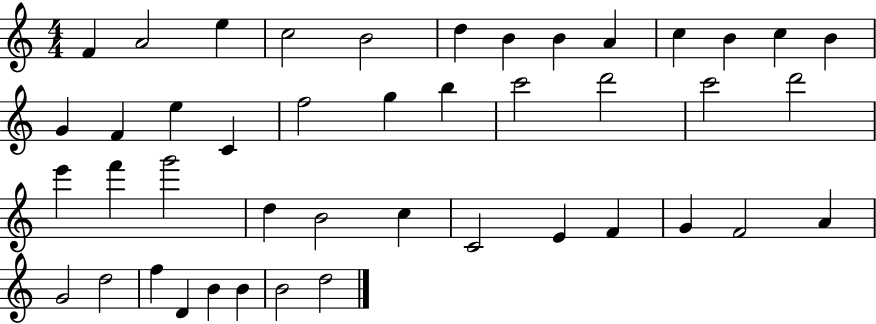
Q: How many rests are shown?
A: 0